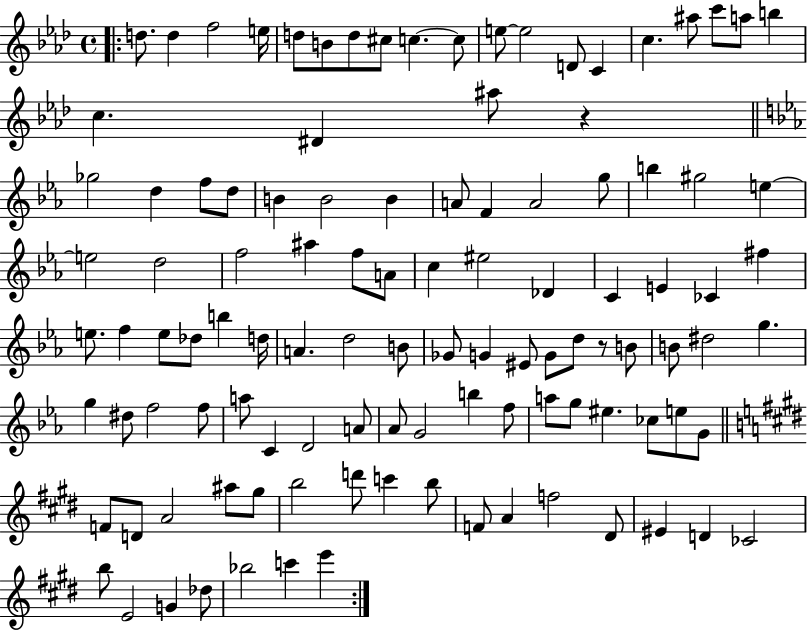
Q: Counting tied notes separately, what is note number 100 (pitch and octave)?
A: D4